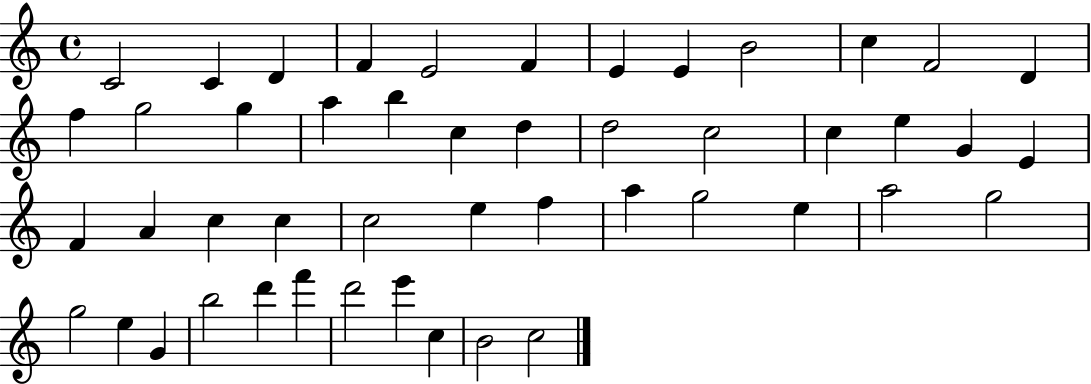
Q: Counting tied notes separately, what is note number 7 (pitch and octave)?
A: E4